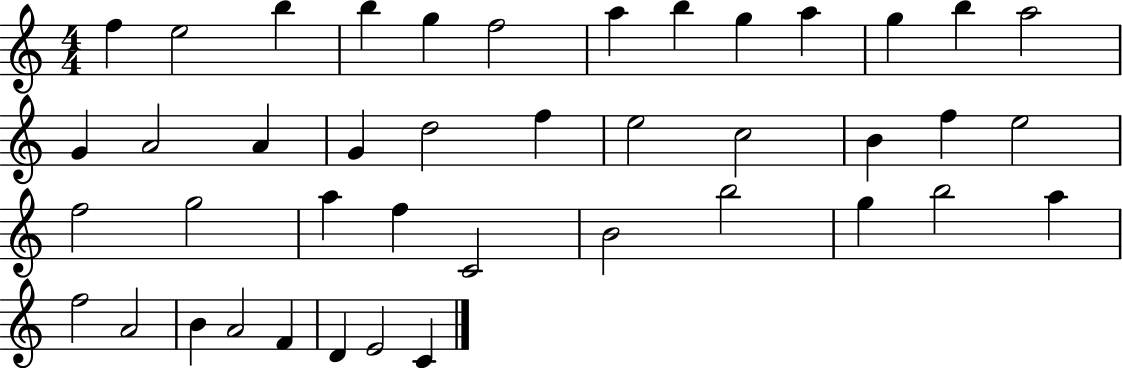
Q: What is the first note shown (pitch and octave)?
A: F5